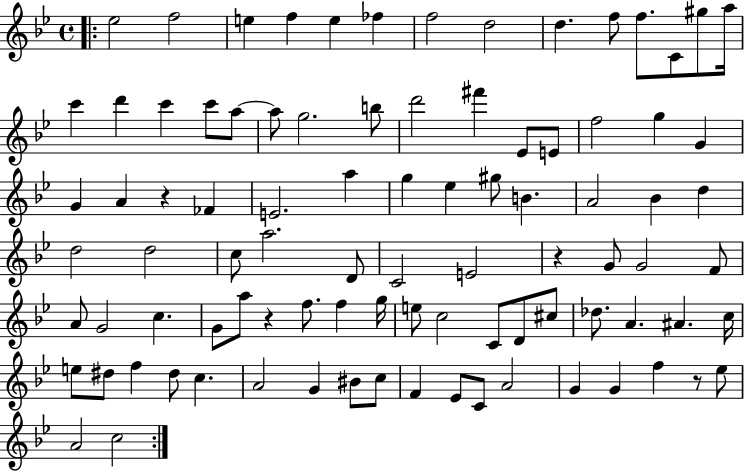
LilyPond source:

{
  \clef treble
  \time 4/4
  \defaultTimeSignature
  \key bes \major
  \repeat volta 2 { \bar ".|:" ees''2 f''2 | e''4 f''4 e''4 fes''4 | f''2 d''2 | d''4. f''8 f''8. c'8 gis''8 a''16 | \break c'''4 d'''4 c'''4 c'''8 a''8~ | a''8 g''2. b''8 | d'''2 fis'''4 ees'8 e'8 | f''2 g''4 g'4 | \break g'4 a'4 r4 fes'4 | e'2. a''4 | g''4 ees''4 gis''8 b'4. | a'2 bes'4 d''4 | \break d''2 d''2 | c''8 a''2. d'8 | c'2 e'2 | r4 g'8 g'2 f'8 | \break a'8 g'2 c''4. | g'8 a''8 r4 f''8. f''4 g''16 | e''8 c''2 c'8 d'8 cis''8 | des''8. a'4. ais'4. c''16 | \break e''8 dis''8 f''4 dis''8 c''4. | a'2 g'4 bis'8 c''8 | f'4 ees'8 c'8 a'2 | g'4 g'4 f''4 r8 ees''8 | \break a'2 c''2 | }
}